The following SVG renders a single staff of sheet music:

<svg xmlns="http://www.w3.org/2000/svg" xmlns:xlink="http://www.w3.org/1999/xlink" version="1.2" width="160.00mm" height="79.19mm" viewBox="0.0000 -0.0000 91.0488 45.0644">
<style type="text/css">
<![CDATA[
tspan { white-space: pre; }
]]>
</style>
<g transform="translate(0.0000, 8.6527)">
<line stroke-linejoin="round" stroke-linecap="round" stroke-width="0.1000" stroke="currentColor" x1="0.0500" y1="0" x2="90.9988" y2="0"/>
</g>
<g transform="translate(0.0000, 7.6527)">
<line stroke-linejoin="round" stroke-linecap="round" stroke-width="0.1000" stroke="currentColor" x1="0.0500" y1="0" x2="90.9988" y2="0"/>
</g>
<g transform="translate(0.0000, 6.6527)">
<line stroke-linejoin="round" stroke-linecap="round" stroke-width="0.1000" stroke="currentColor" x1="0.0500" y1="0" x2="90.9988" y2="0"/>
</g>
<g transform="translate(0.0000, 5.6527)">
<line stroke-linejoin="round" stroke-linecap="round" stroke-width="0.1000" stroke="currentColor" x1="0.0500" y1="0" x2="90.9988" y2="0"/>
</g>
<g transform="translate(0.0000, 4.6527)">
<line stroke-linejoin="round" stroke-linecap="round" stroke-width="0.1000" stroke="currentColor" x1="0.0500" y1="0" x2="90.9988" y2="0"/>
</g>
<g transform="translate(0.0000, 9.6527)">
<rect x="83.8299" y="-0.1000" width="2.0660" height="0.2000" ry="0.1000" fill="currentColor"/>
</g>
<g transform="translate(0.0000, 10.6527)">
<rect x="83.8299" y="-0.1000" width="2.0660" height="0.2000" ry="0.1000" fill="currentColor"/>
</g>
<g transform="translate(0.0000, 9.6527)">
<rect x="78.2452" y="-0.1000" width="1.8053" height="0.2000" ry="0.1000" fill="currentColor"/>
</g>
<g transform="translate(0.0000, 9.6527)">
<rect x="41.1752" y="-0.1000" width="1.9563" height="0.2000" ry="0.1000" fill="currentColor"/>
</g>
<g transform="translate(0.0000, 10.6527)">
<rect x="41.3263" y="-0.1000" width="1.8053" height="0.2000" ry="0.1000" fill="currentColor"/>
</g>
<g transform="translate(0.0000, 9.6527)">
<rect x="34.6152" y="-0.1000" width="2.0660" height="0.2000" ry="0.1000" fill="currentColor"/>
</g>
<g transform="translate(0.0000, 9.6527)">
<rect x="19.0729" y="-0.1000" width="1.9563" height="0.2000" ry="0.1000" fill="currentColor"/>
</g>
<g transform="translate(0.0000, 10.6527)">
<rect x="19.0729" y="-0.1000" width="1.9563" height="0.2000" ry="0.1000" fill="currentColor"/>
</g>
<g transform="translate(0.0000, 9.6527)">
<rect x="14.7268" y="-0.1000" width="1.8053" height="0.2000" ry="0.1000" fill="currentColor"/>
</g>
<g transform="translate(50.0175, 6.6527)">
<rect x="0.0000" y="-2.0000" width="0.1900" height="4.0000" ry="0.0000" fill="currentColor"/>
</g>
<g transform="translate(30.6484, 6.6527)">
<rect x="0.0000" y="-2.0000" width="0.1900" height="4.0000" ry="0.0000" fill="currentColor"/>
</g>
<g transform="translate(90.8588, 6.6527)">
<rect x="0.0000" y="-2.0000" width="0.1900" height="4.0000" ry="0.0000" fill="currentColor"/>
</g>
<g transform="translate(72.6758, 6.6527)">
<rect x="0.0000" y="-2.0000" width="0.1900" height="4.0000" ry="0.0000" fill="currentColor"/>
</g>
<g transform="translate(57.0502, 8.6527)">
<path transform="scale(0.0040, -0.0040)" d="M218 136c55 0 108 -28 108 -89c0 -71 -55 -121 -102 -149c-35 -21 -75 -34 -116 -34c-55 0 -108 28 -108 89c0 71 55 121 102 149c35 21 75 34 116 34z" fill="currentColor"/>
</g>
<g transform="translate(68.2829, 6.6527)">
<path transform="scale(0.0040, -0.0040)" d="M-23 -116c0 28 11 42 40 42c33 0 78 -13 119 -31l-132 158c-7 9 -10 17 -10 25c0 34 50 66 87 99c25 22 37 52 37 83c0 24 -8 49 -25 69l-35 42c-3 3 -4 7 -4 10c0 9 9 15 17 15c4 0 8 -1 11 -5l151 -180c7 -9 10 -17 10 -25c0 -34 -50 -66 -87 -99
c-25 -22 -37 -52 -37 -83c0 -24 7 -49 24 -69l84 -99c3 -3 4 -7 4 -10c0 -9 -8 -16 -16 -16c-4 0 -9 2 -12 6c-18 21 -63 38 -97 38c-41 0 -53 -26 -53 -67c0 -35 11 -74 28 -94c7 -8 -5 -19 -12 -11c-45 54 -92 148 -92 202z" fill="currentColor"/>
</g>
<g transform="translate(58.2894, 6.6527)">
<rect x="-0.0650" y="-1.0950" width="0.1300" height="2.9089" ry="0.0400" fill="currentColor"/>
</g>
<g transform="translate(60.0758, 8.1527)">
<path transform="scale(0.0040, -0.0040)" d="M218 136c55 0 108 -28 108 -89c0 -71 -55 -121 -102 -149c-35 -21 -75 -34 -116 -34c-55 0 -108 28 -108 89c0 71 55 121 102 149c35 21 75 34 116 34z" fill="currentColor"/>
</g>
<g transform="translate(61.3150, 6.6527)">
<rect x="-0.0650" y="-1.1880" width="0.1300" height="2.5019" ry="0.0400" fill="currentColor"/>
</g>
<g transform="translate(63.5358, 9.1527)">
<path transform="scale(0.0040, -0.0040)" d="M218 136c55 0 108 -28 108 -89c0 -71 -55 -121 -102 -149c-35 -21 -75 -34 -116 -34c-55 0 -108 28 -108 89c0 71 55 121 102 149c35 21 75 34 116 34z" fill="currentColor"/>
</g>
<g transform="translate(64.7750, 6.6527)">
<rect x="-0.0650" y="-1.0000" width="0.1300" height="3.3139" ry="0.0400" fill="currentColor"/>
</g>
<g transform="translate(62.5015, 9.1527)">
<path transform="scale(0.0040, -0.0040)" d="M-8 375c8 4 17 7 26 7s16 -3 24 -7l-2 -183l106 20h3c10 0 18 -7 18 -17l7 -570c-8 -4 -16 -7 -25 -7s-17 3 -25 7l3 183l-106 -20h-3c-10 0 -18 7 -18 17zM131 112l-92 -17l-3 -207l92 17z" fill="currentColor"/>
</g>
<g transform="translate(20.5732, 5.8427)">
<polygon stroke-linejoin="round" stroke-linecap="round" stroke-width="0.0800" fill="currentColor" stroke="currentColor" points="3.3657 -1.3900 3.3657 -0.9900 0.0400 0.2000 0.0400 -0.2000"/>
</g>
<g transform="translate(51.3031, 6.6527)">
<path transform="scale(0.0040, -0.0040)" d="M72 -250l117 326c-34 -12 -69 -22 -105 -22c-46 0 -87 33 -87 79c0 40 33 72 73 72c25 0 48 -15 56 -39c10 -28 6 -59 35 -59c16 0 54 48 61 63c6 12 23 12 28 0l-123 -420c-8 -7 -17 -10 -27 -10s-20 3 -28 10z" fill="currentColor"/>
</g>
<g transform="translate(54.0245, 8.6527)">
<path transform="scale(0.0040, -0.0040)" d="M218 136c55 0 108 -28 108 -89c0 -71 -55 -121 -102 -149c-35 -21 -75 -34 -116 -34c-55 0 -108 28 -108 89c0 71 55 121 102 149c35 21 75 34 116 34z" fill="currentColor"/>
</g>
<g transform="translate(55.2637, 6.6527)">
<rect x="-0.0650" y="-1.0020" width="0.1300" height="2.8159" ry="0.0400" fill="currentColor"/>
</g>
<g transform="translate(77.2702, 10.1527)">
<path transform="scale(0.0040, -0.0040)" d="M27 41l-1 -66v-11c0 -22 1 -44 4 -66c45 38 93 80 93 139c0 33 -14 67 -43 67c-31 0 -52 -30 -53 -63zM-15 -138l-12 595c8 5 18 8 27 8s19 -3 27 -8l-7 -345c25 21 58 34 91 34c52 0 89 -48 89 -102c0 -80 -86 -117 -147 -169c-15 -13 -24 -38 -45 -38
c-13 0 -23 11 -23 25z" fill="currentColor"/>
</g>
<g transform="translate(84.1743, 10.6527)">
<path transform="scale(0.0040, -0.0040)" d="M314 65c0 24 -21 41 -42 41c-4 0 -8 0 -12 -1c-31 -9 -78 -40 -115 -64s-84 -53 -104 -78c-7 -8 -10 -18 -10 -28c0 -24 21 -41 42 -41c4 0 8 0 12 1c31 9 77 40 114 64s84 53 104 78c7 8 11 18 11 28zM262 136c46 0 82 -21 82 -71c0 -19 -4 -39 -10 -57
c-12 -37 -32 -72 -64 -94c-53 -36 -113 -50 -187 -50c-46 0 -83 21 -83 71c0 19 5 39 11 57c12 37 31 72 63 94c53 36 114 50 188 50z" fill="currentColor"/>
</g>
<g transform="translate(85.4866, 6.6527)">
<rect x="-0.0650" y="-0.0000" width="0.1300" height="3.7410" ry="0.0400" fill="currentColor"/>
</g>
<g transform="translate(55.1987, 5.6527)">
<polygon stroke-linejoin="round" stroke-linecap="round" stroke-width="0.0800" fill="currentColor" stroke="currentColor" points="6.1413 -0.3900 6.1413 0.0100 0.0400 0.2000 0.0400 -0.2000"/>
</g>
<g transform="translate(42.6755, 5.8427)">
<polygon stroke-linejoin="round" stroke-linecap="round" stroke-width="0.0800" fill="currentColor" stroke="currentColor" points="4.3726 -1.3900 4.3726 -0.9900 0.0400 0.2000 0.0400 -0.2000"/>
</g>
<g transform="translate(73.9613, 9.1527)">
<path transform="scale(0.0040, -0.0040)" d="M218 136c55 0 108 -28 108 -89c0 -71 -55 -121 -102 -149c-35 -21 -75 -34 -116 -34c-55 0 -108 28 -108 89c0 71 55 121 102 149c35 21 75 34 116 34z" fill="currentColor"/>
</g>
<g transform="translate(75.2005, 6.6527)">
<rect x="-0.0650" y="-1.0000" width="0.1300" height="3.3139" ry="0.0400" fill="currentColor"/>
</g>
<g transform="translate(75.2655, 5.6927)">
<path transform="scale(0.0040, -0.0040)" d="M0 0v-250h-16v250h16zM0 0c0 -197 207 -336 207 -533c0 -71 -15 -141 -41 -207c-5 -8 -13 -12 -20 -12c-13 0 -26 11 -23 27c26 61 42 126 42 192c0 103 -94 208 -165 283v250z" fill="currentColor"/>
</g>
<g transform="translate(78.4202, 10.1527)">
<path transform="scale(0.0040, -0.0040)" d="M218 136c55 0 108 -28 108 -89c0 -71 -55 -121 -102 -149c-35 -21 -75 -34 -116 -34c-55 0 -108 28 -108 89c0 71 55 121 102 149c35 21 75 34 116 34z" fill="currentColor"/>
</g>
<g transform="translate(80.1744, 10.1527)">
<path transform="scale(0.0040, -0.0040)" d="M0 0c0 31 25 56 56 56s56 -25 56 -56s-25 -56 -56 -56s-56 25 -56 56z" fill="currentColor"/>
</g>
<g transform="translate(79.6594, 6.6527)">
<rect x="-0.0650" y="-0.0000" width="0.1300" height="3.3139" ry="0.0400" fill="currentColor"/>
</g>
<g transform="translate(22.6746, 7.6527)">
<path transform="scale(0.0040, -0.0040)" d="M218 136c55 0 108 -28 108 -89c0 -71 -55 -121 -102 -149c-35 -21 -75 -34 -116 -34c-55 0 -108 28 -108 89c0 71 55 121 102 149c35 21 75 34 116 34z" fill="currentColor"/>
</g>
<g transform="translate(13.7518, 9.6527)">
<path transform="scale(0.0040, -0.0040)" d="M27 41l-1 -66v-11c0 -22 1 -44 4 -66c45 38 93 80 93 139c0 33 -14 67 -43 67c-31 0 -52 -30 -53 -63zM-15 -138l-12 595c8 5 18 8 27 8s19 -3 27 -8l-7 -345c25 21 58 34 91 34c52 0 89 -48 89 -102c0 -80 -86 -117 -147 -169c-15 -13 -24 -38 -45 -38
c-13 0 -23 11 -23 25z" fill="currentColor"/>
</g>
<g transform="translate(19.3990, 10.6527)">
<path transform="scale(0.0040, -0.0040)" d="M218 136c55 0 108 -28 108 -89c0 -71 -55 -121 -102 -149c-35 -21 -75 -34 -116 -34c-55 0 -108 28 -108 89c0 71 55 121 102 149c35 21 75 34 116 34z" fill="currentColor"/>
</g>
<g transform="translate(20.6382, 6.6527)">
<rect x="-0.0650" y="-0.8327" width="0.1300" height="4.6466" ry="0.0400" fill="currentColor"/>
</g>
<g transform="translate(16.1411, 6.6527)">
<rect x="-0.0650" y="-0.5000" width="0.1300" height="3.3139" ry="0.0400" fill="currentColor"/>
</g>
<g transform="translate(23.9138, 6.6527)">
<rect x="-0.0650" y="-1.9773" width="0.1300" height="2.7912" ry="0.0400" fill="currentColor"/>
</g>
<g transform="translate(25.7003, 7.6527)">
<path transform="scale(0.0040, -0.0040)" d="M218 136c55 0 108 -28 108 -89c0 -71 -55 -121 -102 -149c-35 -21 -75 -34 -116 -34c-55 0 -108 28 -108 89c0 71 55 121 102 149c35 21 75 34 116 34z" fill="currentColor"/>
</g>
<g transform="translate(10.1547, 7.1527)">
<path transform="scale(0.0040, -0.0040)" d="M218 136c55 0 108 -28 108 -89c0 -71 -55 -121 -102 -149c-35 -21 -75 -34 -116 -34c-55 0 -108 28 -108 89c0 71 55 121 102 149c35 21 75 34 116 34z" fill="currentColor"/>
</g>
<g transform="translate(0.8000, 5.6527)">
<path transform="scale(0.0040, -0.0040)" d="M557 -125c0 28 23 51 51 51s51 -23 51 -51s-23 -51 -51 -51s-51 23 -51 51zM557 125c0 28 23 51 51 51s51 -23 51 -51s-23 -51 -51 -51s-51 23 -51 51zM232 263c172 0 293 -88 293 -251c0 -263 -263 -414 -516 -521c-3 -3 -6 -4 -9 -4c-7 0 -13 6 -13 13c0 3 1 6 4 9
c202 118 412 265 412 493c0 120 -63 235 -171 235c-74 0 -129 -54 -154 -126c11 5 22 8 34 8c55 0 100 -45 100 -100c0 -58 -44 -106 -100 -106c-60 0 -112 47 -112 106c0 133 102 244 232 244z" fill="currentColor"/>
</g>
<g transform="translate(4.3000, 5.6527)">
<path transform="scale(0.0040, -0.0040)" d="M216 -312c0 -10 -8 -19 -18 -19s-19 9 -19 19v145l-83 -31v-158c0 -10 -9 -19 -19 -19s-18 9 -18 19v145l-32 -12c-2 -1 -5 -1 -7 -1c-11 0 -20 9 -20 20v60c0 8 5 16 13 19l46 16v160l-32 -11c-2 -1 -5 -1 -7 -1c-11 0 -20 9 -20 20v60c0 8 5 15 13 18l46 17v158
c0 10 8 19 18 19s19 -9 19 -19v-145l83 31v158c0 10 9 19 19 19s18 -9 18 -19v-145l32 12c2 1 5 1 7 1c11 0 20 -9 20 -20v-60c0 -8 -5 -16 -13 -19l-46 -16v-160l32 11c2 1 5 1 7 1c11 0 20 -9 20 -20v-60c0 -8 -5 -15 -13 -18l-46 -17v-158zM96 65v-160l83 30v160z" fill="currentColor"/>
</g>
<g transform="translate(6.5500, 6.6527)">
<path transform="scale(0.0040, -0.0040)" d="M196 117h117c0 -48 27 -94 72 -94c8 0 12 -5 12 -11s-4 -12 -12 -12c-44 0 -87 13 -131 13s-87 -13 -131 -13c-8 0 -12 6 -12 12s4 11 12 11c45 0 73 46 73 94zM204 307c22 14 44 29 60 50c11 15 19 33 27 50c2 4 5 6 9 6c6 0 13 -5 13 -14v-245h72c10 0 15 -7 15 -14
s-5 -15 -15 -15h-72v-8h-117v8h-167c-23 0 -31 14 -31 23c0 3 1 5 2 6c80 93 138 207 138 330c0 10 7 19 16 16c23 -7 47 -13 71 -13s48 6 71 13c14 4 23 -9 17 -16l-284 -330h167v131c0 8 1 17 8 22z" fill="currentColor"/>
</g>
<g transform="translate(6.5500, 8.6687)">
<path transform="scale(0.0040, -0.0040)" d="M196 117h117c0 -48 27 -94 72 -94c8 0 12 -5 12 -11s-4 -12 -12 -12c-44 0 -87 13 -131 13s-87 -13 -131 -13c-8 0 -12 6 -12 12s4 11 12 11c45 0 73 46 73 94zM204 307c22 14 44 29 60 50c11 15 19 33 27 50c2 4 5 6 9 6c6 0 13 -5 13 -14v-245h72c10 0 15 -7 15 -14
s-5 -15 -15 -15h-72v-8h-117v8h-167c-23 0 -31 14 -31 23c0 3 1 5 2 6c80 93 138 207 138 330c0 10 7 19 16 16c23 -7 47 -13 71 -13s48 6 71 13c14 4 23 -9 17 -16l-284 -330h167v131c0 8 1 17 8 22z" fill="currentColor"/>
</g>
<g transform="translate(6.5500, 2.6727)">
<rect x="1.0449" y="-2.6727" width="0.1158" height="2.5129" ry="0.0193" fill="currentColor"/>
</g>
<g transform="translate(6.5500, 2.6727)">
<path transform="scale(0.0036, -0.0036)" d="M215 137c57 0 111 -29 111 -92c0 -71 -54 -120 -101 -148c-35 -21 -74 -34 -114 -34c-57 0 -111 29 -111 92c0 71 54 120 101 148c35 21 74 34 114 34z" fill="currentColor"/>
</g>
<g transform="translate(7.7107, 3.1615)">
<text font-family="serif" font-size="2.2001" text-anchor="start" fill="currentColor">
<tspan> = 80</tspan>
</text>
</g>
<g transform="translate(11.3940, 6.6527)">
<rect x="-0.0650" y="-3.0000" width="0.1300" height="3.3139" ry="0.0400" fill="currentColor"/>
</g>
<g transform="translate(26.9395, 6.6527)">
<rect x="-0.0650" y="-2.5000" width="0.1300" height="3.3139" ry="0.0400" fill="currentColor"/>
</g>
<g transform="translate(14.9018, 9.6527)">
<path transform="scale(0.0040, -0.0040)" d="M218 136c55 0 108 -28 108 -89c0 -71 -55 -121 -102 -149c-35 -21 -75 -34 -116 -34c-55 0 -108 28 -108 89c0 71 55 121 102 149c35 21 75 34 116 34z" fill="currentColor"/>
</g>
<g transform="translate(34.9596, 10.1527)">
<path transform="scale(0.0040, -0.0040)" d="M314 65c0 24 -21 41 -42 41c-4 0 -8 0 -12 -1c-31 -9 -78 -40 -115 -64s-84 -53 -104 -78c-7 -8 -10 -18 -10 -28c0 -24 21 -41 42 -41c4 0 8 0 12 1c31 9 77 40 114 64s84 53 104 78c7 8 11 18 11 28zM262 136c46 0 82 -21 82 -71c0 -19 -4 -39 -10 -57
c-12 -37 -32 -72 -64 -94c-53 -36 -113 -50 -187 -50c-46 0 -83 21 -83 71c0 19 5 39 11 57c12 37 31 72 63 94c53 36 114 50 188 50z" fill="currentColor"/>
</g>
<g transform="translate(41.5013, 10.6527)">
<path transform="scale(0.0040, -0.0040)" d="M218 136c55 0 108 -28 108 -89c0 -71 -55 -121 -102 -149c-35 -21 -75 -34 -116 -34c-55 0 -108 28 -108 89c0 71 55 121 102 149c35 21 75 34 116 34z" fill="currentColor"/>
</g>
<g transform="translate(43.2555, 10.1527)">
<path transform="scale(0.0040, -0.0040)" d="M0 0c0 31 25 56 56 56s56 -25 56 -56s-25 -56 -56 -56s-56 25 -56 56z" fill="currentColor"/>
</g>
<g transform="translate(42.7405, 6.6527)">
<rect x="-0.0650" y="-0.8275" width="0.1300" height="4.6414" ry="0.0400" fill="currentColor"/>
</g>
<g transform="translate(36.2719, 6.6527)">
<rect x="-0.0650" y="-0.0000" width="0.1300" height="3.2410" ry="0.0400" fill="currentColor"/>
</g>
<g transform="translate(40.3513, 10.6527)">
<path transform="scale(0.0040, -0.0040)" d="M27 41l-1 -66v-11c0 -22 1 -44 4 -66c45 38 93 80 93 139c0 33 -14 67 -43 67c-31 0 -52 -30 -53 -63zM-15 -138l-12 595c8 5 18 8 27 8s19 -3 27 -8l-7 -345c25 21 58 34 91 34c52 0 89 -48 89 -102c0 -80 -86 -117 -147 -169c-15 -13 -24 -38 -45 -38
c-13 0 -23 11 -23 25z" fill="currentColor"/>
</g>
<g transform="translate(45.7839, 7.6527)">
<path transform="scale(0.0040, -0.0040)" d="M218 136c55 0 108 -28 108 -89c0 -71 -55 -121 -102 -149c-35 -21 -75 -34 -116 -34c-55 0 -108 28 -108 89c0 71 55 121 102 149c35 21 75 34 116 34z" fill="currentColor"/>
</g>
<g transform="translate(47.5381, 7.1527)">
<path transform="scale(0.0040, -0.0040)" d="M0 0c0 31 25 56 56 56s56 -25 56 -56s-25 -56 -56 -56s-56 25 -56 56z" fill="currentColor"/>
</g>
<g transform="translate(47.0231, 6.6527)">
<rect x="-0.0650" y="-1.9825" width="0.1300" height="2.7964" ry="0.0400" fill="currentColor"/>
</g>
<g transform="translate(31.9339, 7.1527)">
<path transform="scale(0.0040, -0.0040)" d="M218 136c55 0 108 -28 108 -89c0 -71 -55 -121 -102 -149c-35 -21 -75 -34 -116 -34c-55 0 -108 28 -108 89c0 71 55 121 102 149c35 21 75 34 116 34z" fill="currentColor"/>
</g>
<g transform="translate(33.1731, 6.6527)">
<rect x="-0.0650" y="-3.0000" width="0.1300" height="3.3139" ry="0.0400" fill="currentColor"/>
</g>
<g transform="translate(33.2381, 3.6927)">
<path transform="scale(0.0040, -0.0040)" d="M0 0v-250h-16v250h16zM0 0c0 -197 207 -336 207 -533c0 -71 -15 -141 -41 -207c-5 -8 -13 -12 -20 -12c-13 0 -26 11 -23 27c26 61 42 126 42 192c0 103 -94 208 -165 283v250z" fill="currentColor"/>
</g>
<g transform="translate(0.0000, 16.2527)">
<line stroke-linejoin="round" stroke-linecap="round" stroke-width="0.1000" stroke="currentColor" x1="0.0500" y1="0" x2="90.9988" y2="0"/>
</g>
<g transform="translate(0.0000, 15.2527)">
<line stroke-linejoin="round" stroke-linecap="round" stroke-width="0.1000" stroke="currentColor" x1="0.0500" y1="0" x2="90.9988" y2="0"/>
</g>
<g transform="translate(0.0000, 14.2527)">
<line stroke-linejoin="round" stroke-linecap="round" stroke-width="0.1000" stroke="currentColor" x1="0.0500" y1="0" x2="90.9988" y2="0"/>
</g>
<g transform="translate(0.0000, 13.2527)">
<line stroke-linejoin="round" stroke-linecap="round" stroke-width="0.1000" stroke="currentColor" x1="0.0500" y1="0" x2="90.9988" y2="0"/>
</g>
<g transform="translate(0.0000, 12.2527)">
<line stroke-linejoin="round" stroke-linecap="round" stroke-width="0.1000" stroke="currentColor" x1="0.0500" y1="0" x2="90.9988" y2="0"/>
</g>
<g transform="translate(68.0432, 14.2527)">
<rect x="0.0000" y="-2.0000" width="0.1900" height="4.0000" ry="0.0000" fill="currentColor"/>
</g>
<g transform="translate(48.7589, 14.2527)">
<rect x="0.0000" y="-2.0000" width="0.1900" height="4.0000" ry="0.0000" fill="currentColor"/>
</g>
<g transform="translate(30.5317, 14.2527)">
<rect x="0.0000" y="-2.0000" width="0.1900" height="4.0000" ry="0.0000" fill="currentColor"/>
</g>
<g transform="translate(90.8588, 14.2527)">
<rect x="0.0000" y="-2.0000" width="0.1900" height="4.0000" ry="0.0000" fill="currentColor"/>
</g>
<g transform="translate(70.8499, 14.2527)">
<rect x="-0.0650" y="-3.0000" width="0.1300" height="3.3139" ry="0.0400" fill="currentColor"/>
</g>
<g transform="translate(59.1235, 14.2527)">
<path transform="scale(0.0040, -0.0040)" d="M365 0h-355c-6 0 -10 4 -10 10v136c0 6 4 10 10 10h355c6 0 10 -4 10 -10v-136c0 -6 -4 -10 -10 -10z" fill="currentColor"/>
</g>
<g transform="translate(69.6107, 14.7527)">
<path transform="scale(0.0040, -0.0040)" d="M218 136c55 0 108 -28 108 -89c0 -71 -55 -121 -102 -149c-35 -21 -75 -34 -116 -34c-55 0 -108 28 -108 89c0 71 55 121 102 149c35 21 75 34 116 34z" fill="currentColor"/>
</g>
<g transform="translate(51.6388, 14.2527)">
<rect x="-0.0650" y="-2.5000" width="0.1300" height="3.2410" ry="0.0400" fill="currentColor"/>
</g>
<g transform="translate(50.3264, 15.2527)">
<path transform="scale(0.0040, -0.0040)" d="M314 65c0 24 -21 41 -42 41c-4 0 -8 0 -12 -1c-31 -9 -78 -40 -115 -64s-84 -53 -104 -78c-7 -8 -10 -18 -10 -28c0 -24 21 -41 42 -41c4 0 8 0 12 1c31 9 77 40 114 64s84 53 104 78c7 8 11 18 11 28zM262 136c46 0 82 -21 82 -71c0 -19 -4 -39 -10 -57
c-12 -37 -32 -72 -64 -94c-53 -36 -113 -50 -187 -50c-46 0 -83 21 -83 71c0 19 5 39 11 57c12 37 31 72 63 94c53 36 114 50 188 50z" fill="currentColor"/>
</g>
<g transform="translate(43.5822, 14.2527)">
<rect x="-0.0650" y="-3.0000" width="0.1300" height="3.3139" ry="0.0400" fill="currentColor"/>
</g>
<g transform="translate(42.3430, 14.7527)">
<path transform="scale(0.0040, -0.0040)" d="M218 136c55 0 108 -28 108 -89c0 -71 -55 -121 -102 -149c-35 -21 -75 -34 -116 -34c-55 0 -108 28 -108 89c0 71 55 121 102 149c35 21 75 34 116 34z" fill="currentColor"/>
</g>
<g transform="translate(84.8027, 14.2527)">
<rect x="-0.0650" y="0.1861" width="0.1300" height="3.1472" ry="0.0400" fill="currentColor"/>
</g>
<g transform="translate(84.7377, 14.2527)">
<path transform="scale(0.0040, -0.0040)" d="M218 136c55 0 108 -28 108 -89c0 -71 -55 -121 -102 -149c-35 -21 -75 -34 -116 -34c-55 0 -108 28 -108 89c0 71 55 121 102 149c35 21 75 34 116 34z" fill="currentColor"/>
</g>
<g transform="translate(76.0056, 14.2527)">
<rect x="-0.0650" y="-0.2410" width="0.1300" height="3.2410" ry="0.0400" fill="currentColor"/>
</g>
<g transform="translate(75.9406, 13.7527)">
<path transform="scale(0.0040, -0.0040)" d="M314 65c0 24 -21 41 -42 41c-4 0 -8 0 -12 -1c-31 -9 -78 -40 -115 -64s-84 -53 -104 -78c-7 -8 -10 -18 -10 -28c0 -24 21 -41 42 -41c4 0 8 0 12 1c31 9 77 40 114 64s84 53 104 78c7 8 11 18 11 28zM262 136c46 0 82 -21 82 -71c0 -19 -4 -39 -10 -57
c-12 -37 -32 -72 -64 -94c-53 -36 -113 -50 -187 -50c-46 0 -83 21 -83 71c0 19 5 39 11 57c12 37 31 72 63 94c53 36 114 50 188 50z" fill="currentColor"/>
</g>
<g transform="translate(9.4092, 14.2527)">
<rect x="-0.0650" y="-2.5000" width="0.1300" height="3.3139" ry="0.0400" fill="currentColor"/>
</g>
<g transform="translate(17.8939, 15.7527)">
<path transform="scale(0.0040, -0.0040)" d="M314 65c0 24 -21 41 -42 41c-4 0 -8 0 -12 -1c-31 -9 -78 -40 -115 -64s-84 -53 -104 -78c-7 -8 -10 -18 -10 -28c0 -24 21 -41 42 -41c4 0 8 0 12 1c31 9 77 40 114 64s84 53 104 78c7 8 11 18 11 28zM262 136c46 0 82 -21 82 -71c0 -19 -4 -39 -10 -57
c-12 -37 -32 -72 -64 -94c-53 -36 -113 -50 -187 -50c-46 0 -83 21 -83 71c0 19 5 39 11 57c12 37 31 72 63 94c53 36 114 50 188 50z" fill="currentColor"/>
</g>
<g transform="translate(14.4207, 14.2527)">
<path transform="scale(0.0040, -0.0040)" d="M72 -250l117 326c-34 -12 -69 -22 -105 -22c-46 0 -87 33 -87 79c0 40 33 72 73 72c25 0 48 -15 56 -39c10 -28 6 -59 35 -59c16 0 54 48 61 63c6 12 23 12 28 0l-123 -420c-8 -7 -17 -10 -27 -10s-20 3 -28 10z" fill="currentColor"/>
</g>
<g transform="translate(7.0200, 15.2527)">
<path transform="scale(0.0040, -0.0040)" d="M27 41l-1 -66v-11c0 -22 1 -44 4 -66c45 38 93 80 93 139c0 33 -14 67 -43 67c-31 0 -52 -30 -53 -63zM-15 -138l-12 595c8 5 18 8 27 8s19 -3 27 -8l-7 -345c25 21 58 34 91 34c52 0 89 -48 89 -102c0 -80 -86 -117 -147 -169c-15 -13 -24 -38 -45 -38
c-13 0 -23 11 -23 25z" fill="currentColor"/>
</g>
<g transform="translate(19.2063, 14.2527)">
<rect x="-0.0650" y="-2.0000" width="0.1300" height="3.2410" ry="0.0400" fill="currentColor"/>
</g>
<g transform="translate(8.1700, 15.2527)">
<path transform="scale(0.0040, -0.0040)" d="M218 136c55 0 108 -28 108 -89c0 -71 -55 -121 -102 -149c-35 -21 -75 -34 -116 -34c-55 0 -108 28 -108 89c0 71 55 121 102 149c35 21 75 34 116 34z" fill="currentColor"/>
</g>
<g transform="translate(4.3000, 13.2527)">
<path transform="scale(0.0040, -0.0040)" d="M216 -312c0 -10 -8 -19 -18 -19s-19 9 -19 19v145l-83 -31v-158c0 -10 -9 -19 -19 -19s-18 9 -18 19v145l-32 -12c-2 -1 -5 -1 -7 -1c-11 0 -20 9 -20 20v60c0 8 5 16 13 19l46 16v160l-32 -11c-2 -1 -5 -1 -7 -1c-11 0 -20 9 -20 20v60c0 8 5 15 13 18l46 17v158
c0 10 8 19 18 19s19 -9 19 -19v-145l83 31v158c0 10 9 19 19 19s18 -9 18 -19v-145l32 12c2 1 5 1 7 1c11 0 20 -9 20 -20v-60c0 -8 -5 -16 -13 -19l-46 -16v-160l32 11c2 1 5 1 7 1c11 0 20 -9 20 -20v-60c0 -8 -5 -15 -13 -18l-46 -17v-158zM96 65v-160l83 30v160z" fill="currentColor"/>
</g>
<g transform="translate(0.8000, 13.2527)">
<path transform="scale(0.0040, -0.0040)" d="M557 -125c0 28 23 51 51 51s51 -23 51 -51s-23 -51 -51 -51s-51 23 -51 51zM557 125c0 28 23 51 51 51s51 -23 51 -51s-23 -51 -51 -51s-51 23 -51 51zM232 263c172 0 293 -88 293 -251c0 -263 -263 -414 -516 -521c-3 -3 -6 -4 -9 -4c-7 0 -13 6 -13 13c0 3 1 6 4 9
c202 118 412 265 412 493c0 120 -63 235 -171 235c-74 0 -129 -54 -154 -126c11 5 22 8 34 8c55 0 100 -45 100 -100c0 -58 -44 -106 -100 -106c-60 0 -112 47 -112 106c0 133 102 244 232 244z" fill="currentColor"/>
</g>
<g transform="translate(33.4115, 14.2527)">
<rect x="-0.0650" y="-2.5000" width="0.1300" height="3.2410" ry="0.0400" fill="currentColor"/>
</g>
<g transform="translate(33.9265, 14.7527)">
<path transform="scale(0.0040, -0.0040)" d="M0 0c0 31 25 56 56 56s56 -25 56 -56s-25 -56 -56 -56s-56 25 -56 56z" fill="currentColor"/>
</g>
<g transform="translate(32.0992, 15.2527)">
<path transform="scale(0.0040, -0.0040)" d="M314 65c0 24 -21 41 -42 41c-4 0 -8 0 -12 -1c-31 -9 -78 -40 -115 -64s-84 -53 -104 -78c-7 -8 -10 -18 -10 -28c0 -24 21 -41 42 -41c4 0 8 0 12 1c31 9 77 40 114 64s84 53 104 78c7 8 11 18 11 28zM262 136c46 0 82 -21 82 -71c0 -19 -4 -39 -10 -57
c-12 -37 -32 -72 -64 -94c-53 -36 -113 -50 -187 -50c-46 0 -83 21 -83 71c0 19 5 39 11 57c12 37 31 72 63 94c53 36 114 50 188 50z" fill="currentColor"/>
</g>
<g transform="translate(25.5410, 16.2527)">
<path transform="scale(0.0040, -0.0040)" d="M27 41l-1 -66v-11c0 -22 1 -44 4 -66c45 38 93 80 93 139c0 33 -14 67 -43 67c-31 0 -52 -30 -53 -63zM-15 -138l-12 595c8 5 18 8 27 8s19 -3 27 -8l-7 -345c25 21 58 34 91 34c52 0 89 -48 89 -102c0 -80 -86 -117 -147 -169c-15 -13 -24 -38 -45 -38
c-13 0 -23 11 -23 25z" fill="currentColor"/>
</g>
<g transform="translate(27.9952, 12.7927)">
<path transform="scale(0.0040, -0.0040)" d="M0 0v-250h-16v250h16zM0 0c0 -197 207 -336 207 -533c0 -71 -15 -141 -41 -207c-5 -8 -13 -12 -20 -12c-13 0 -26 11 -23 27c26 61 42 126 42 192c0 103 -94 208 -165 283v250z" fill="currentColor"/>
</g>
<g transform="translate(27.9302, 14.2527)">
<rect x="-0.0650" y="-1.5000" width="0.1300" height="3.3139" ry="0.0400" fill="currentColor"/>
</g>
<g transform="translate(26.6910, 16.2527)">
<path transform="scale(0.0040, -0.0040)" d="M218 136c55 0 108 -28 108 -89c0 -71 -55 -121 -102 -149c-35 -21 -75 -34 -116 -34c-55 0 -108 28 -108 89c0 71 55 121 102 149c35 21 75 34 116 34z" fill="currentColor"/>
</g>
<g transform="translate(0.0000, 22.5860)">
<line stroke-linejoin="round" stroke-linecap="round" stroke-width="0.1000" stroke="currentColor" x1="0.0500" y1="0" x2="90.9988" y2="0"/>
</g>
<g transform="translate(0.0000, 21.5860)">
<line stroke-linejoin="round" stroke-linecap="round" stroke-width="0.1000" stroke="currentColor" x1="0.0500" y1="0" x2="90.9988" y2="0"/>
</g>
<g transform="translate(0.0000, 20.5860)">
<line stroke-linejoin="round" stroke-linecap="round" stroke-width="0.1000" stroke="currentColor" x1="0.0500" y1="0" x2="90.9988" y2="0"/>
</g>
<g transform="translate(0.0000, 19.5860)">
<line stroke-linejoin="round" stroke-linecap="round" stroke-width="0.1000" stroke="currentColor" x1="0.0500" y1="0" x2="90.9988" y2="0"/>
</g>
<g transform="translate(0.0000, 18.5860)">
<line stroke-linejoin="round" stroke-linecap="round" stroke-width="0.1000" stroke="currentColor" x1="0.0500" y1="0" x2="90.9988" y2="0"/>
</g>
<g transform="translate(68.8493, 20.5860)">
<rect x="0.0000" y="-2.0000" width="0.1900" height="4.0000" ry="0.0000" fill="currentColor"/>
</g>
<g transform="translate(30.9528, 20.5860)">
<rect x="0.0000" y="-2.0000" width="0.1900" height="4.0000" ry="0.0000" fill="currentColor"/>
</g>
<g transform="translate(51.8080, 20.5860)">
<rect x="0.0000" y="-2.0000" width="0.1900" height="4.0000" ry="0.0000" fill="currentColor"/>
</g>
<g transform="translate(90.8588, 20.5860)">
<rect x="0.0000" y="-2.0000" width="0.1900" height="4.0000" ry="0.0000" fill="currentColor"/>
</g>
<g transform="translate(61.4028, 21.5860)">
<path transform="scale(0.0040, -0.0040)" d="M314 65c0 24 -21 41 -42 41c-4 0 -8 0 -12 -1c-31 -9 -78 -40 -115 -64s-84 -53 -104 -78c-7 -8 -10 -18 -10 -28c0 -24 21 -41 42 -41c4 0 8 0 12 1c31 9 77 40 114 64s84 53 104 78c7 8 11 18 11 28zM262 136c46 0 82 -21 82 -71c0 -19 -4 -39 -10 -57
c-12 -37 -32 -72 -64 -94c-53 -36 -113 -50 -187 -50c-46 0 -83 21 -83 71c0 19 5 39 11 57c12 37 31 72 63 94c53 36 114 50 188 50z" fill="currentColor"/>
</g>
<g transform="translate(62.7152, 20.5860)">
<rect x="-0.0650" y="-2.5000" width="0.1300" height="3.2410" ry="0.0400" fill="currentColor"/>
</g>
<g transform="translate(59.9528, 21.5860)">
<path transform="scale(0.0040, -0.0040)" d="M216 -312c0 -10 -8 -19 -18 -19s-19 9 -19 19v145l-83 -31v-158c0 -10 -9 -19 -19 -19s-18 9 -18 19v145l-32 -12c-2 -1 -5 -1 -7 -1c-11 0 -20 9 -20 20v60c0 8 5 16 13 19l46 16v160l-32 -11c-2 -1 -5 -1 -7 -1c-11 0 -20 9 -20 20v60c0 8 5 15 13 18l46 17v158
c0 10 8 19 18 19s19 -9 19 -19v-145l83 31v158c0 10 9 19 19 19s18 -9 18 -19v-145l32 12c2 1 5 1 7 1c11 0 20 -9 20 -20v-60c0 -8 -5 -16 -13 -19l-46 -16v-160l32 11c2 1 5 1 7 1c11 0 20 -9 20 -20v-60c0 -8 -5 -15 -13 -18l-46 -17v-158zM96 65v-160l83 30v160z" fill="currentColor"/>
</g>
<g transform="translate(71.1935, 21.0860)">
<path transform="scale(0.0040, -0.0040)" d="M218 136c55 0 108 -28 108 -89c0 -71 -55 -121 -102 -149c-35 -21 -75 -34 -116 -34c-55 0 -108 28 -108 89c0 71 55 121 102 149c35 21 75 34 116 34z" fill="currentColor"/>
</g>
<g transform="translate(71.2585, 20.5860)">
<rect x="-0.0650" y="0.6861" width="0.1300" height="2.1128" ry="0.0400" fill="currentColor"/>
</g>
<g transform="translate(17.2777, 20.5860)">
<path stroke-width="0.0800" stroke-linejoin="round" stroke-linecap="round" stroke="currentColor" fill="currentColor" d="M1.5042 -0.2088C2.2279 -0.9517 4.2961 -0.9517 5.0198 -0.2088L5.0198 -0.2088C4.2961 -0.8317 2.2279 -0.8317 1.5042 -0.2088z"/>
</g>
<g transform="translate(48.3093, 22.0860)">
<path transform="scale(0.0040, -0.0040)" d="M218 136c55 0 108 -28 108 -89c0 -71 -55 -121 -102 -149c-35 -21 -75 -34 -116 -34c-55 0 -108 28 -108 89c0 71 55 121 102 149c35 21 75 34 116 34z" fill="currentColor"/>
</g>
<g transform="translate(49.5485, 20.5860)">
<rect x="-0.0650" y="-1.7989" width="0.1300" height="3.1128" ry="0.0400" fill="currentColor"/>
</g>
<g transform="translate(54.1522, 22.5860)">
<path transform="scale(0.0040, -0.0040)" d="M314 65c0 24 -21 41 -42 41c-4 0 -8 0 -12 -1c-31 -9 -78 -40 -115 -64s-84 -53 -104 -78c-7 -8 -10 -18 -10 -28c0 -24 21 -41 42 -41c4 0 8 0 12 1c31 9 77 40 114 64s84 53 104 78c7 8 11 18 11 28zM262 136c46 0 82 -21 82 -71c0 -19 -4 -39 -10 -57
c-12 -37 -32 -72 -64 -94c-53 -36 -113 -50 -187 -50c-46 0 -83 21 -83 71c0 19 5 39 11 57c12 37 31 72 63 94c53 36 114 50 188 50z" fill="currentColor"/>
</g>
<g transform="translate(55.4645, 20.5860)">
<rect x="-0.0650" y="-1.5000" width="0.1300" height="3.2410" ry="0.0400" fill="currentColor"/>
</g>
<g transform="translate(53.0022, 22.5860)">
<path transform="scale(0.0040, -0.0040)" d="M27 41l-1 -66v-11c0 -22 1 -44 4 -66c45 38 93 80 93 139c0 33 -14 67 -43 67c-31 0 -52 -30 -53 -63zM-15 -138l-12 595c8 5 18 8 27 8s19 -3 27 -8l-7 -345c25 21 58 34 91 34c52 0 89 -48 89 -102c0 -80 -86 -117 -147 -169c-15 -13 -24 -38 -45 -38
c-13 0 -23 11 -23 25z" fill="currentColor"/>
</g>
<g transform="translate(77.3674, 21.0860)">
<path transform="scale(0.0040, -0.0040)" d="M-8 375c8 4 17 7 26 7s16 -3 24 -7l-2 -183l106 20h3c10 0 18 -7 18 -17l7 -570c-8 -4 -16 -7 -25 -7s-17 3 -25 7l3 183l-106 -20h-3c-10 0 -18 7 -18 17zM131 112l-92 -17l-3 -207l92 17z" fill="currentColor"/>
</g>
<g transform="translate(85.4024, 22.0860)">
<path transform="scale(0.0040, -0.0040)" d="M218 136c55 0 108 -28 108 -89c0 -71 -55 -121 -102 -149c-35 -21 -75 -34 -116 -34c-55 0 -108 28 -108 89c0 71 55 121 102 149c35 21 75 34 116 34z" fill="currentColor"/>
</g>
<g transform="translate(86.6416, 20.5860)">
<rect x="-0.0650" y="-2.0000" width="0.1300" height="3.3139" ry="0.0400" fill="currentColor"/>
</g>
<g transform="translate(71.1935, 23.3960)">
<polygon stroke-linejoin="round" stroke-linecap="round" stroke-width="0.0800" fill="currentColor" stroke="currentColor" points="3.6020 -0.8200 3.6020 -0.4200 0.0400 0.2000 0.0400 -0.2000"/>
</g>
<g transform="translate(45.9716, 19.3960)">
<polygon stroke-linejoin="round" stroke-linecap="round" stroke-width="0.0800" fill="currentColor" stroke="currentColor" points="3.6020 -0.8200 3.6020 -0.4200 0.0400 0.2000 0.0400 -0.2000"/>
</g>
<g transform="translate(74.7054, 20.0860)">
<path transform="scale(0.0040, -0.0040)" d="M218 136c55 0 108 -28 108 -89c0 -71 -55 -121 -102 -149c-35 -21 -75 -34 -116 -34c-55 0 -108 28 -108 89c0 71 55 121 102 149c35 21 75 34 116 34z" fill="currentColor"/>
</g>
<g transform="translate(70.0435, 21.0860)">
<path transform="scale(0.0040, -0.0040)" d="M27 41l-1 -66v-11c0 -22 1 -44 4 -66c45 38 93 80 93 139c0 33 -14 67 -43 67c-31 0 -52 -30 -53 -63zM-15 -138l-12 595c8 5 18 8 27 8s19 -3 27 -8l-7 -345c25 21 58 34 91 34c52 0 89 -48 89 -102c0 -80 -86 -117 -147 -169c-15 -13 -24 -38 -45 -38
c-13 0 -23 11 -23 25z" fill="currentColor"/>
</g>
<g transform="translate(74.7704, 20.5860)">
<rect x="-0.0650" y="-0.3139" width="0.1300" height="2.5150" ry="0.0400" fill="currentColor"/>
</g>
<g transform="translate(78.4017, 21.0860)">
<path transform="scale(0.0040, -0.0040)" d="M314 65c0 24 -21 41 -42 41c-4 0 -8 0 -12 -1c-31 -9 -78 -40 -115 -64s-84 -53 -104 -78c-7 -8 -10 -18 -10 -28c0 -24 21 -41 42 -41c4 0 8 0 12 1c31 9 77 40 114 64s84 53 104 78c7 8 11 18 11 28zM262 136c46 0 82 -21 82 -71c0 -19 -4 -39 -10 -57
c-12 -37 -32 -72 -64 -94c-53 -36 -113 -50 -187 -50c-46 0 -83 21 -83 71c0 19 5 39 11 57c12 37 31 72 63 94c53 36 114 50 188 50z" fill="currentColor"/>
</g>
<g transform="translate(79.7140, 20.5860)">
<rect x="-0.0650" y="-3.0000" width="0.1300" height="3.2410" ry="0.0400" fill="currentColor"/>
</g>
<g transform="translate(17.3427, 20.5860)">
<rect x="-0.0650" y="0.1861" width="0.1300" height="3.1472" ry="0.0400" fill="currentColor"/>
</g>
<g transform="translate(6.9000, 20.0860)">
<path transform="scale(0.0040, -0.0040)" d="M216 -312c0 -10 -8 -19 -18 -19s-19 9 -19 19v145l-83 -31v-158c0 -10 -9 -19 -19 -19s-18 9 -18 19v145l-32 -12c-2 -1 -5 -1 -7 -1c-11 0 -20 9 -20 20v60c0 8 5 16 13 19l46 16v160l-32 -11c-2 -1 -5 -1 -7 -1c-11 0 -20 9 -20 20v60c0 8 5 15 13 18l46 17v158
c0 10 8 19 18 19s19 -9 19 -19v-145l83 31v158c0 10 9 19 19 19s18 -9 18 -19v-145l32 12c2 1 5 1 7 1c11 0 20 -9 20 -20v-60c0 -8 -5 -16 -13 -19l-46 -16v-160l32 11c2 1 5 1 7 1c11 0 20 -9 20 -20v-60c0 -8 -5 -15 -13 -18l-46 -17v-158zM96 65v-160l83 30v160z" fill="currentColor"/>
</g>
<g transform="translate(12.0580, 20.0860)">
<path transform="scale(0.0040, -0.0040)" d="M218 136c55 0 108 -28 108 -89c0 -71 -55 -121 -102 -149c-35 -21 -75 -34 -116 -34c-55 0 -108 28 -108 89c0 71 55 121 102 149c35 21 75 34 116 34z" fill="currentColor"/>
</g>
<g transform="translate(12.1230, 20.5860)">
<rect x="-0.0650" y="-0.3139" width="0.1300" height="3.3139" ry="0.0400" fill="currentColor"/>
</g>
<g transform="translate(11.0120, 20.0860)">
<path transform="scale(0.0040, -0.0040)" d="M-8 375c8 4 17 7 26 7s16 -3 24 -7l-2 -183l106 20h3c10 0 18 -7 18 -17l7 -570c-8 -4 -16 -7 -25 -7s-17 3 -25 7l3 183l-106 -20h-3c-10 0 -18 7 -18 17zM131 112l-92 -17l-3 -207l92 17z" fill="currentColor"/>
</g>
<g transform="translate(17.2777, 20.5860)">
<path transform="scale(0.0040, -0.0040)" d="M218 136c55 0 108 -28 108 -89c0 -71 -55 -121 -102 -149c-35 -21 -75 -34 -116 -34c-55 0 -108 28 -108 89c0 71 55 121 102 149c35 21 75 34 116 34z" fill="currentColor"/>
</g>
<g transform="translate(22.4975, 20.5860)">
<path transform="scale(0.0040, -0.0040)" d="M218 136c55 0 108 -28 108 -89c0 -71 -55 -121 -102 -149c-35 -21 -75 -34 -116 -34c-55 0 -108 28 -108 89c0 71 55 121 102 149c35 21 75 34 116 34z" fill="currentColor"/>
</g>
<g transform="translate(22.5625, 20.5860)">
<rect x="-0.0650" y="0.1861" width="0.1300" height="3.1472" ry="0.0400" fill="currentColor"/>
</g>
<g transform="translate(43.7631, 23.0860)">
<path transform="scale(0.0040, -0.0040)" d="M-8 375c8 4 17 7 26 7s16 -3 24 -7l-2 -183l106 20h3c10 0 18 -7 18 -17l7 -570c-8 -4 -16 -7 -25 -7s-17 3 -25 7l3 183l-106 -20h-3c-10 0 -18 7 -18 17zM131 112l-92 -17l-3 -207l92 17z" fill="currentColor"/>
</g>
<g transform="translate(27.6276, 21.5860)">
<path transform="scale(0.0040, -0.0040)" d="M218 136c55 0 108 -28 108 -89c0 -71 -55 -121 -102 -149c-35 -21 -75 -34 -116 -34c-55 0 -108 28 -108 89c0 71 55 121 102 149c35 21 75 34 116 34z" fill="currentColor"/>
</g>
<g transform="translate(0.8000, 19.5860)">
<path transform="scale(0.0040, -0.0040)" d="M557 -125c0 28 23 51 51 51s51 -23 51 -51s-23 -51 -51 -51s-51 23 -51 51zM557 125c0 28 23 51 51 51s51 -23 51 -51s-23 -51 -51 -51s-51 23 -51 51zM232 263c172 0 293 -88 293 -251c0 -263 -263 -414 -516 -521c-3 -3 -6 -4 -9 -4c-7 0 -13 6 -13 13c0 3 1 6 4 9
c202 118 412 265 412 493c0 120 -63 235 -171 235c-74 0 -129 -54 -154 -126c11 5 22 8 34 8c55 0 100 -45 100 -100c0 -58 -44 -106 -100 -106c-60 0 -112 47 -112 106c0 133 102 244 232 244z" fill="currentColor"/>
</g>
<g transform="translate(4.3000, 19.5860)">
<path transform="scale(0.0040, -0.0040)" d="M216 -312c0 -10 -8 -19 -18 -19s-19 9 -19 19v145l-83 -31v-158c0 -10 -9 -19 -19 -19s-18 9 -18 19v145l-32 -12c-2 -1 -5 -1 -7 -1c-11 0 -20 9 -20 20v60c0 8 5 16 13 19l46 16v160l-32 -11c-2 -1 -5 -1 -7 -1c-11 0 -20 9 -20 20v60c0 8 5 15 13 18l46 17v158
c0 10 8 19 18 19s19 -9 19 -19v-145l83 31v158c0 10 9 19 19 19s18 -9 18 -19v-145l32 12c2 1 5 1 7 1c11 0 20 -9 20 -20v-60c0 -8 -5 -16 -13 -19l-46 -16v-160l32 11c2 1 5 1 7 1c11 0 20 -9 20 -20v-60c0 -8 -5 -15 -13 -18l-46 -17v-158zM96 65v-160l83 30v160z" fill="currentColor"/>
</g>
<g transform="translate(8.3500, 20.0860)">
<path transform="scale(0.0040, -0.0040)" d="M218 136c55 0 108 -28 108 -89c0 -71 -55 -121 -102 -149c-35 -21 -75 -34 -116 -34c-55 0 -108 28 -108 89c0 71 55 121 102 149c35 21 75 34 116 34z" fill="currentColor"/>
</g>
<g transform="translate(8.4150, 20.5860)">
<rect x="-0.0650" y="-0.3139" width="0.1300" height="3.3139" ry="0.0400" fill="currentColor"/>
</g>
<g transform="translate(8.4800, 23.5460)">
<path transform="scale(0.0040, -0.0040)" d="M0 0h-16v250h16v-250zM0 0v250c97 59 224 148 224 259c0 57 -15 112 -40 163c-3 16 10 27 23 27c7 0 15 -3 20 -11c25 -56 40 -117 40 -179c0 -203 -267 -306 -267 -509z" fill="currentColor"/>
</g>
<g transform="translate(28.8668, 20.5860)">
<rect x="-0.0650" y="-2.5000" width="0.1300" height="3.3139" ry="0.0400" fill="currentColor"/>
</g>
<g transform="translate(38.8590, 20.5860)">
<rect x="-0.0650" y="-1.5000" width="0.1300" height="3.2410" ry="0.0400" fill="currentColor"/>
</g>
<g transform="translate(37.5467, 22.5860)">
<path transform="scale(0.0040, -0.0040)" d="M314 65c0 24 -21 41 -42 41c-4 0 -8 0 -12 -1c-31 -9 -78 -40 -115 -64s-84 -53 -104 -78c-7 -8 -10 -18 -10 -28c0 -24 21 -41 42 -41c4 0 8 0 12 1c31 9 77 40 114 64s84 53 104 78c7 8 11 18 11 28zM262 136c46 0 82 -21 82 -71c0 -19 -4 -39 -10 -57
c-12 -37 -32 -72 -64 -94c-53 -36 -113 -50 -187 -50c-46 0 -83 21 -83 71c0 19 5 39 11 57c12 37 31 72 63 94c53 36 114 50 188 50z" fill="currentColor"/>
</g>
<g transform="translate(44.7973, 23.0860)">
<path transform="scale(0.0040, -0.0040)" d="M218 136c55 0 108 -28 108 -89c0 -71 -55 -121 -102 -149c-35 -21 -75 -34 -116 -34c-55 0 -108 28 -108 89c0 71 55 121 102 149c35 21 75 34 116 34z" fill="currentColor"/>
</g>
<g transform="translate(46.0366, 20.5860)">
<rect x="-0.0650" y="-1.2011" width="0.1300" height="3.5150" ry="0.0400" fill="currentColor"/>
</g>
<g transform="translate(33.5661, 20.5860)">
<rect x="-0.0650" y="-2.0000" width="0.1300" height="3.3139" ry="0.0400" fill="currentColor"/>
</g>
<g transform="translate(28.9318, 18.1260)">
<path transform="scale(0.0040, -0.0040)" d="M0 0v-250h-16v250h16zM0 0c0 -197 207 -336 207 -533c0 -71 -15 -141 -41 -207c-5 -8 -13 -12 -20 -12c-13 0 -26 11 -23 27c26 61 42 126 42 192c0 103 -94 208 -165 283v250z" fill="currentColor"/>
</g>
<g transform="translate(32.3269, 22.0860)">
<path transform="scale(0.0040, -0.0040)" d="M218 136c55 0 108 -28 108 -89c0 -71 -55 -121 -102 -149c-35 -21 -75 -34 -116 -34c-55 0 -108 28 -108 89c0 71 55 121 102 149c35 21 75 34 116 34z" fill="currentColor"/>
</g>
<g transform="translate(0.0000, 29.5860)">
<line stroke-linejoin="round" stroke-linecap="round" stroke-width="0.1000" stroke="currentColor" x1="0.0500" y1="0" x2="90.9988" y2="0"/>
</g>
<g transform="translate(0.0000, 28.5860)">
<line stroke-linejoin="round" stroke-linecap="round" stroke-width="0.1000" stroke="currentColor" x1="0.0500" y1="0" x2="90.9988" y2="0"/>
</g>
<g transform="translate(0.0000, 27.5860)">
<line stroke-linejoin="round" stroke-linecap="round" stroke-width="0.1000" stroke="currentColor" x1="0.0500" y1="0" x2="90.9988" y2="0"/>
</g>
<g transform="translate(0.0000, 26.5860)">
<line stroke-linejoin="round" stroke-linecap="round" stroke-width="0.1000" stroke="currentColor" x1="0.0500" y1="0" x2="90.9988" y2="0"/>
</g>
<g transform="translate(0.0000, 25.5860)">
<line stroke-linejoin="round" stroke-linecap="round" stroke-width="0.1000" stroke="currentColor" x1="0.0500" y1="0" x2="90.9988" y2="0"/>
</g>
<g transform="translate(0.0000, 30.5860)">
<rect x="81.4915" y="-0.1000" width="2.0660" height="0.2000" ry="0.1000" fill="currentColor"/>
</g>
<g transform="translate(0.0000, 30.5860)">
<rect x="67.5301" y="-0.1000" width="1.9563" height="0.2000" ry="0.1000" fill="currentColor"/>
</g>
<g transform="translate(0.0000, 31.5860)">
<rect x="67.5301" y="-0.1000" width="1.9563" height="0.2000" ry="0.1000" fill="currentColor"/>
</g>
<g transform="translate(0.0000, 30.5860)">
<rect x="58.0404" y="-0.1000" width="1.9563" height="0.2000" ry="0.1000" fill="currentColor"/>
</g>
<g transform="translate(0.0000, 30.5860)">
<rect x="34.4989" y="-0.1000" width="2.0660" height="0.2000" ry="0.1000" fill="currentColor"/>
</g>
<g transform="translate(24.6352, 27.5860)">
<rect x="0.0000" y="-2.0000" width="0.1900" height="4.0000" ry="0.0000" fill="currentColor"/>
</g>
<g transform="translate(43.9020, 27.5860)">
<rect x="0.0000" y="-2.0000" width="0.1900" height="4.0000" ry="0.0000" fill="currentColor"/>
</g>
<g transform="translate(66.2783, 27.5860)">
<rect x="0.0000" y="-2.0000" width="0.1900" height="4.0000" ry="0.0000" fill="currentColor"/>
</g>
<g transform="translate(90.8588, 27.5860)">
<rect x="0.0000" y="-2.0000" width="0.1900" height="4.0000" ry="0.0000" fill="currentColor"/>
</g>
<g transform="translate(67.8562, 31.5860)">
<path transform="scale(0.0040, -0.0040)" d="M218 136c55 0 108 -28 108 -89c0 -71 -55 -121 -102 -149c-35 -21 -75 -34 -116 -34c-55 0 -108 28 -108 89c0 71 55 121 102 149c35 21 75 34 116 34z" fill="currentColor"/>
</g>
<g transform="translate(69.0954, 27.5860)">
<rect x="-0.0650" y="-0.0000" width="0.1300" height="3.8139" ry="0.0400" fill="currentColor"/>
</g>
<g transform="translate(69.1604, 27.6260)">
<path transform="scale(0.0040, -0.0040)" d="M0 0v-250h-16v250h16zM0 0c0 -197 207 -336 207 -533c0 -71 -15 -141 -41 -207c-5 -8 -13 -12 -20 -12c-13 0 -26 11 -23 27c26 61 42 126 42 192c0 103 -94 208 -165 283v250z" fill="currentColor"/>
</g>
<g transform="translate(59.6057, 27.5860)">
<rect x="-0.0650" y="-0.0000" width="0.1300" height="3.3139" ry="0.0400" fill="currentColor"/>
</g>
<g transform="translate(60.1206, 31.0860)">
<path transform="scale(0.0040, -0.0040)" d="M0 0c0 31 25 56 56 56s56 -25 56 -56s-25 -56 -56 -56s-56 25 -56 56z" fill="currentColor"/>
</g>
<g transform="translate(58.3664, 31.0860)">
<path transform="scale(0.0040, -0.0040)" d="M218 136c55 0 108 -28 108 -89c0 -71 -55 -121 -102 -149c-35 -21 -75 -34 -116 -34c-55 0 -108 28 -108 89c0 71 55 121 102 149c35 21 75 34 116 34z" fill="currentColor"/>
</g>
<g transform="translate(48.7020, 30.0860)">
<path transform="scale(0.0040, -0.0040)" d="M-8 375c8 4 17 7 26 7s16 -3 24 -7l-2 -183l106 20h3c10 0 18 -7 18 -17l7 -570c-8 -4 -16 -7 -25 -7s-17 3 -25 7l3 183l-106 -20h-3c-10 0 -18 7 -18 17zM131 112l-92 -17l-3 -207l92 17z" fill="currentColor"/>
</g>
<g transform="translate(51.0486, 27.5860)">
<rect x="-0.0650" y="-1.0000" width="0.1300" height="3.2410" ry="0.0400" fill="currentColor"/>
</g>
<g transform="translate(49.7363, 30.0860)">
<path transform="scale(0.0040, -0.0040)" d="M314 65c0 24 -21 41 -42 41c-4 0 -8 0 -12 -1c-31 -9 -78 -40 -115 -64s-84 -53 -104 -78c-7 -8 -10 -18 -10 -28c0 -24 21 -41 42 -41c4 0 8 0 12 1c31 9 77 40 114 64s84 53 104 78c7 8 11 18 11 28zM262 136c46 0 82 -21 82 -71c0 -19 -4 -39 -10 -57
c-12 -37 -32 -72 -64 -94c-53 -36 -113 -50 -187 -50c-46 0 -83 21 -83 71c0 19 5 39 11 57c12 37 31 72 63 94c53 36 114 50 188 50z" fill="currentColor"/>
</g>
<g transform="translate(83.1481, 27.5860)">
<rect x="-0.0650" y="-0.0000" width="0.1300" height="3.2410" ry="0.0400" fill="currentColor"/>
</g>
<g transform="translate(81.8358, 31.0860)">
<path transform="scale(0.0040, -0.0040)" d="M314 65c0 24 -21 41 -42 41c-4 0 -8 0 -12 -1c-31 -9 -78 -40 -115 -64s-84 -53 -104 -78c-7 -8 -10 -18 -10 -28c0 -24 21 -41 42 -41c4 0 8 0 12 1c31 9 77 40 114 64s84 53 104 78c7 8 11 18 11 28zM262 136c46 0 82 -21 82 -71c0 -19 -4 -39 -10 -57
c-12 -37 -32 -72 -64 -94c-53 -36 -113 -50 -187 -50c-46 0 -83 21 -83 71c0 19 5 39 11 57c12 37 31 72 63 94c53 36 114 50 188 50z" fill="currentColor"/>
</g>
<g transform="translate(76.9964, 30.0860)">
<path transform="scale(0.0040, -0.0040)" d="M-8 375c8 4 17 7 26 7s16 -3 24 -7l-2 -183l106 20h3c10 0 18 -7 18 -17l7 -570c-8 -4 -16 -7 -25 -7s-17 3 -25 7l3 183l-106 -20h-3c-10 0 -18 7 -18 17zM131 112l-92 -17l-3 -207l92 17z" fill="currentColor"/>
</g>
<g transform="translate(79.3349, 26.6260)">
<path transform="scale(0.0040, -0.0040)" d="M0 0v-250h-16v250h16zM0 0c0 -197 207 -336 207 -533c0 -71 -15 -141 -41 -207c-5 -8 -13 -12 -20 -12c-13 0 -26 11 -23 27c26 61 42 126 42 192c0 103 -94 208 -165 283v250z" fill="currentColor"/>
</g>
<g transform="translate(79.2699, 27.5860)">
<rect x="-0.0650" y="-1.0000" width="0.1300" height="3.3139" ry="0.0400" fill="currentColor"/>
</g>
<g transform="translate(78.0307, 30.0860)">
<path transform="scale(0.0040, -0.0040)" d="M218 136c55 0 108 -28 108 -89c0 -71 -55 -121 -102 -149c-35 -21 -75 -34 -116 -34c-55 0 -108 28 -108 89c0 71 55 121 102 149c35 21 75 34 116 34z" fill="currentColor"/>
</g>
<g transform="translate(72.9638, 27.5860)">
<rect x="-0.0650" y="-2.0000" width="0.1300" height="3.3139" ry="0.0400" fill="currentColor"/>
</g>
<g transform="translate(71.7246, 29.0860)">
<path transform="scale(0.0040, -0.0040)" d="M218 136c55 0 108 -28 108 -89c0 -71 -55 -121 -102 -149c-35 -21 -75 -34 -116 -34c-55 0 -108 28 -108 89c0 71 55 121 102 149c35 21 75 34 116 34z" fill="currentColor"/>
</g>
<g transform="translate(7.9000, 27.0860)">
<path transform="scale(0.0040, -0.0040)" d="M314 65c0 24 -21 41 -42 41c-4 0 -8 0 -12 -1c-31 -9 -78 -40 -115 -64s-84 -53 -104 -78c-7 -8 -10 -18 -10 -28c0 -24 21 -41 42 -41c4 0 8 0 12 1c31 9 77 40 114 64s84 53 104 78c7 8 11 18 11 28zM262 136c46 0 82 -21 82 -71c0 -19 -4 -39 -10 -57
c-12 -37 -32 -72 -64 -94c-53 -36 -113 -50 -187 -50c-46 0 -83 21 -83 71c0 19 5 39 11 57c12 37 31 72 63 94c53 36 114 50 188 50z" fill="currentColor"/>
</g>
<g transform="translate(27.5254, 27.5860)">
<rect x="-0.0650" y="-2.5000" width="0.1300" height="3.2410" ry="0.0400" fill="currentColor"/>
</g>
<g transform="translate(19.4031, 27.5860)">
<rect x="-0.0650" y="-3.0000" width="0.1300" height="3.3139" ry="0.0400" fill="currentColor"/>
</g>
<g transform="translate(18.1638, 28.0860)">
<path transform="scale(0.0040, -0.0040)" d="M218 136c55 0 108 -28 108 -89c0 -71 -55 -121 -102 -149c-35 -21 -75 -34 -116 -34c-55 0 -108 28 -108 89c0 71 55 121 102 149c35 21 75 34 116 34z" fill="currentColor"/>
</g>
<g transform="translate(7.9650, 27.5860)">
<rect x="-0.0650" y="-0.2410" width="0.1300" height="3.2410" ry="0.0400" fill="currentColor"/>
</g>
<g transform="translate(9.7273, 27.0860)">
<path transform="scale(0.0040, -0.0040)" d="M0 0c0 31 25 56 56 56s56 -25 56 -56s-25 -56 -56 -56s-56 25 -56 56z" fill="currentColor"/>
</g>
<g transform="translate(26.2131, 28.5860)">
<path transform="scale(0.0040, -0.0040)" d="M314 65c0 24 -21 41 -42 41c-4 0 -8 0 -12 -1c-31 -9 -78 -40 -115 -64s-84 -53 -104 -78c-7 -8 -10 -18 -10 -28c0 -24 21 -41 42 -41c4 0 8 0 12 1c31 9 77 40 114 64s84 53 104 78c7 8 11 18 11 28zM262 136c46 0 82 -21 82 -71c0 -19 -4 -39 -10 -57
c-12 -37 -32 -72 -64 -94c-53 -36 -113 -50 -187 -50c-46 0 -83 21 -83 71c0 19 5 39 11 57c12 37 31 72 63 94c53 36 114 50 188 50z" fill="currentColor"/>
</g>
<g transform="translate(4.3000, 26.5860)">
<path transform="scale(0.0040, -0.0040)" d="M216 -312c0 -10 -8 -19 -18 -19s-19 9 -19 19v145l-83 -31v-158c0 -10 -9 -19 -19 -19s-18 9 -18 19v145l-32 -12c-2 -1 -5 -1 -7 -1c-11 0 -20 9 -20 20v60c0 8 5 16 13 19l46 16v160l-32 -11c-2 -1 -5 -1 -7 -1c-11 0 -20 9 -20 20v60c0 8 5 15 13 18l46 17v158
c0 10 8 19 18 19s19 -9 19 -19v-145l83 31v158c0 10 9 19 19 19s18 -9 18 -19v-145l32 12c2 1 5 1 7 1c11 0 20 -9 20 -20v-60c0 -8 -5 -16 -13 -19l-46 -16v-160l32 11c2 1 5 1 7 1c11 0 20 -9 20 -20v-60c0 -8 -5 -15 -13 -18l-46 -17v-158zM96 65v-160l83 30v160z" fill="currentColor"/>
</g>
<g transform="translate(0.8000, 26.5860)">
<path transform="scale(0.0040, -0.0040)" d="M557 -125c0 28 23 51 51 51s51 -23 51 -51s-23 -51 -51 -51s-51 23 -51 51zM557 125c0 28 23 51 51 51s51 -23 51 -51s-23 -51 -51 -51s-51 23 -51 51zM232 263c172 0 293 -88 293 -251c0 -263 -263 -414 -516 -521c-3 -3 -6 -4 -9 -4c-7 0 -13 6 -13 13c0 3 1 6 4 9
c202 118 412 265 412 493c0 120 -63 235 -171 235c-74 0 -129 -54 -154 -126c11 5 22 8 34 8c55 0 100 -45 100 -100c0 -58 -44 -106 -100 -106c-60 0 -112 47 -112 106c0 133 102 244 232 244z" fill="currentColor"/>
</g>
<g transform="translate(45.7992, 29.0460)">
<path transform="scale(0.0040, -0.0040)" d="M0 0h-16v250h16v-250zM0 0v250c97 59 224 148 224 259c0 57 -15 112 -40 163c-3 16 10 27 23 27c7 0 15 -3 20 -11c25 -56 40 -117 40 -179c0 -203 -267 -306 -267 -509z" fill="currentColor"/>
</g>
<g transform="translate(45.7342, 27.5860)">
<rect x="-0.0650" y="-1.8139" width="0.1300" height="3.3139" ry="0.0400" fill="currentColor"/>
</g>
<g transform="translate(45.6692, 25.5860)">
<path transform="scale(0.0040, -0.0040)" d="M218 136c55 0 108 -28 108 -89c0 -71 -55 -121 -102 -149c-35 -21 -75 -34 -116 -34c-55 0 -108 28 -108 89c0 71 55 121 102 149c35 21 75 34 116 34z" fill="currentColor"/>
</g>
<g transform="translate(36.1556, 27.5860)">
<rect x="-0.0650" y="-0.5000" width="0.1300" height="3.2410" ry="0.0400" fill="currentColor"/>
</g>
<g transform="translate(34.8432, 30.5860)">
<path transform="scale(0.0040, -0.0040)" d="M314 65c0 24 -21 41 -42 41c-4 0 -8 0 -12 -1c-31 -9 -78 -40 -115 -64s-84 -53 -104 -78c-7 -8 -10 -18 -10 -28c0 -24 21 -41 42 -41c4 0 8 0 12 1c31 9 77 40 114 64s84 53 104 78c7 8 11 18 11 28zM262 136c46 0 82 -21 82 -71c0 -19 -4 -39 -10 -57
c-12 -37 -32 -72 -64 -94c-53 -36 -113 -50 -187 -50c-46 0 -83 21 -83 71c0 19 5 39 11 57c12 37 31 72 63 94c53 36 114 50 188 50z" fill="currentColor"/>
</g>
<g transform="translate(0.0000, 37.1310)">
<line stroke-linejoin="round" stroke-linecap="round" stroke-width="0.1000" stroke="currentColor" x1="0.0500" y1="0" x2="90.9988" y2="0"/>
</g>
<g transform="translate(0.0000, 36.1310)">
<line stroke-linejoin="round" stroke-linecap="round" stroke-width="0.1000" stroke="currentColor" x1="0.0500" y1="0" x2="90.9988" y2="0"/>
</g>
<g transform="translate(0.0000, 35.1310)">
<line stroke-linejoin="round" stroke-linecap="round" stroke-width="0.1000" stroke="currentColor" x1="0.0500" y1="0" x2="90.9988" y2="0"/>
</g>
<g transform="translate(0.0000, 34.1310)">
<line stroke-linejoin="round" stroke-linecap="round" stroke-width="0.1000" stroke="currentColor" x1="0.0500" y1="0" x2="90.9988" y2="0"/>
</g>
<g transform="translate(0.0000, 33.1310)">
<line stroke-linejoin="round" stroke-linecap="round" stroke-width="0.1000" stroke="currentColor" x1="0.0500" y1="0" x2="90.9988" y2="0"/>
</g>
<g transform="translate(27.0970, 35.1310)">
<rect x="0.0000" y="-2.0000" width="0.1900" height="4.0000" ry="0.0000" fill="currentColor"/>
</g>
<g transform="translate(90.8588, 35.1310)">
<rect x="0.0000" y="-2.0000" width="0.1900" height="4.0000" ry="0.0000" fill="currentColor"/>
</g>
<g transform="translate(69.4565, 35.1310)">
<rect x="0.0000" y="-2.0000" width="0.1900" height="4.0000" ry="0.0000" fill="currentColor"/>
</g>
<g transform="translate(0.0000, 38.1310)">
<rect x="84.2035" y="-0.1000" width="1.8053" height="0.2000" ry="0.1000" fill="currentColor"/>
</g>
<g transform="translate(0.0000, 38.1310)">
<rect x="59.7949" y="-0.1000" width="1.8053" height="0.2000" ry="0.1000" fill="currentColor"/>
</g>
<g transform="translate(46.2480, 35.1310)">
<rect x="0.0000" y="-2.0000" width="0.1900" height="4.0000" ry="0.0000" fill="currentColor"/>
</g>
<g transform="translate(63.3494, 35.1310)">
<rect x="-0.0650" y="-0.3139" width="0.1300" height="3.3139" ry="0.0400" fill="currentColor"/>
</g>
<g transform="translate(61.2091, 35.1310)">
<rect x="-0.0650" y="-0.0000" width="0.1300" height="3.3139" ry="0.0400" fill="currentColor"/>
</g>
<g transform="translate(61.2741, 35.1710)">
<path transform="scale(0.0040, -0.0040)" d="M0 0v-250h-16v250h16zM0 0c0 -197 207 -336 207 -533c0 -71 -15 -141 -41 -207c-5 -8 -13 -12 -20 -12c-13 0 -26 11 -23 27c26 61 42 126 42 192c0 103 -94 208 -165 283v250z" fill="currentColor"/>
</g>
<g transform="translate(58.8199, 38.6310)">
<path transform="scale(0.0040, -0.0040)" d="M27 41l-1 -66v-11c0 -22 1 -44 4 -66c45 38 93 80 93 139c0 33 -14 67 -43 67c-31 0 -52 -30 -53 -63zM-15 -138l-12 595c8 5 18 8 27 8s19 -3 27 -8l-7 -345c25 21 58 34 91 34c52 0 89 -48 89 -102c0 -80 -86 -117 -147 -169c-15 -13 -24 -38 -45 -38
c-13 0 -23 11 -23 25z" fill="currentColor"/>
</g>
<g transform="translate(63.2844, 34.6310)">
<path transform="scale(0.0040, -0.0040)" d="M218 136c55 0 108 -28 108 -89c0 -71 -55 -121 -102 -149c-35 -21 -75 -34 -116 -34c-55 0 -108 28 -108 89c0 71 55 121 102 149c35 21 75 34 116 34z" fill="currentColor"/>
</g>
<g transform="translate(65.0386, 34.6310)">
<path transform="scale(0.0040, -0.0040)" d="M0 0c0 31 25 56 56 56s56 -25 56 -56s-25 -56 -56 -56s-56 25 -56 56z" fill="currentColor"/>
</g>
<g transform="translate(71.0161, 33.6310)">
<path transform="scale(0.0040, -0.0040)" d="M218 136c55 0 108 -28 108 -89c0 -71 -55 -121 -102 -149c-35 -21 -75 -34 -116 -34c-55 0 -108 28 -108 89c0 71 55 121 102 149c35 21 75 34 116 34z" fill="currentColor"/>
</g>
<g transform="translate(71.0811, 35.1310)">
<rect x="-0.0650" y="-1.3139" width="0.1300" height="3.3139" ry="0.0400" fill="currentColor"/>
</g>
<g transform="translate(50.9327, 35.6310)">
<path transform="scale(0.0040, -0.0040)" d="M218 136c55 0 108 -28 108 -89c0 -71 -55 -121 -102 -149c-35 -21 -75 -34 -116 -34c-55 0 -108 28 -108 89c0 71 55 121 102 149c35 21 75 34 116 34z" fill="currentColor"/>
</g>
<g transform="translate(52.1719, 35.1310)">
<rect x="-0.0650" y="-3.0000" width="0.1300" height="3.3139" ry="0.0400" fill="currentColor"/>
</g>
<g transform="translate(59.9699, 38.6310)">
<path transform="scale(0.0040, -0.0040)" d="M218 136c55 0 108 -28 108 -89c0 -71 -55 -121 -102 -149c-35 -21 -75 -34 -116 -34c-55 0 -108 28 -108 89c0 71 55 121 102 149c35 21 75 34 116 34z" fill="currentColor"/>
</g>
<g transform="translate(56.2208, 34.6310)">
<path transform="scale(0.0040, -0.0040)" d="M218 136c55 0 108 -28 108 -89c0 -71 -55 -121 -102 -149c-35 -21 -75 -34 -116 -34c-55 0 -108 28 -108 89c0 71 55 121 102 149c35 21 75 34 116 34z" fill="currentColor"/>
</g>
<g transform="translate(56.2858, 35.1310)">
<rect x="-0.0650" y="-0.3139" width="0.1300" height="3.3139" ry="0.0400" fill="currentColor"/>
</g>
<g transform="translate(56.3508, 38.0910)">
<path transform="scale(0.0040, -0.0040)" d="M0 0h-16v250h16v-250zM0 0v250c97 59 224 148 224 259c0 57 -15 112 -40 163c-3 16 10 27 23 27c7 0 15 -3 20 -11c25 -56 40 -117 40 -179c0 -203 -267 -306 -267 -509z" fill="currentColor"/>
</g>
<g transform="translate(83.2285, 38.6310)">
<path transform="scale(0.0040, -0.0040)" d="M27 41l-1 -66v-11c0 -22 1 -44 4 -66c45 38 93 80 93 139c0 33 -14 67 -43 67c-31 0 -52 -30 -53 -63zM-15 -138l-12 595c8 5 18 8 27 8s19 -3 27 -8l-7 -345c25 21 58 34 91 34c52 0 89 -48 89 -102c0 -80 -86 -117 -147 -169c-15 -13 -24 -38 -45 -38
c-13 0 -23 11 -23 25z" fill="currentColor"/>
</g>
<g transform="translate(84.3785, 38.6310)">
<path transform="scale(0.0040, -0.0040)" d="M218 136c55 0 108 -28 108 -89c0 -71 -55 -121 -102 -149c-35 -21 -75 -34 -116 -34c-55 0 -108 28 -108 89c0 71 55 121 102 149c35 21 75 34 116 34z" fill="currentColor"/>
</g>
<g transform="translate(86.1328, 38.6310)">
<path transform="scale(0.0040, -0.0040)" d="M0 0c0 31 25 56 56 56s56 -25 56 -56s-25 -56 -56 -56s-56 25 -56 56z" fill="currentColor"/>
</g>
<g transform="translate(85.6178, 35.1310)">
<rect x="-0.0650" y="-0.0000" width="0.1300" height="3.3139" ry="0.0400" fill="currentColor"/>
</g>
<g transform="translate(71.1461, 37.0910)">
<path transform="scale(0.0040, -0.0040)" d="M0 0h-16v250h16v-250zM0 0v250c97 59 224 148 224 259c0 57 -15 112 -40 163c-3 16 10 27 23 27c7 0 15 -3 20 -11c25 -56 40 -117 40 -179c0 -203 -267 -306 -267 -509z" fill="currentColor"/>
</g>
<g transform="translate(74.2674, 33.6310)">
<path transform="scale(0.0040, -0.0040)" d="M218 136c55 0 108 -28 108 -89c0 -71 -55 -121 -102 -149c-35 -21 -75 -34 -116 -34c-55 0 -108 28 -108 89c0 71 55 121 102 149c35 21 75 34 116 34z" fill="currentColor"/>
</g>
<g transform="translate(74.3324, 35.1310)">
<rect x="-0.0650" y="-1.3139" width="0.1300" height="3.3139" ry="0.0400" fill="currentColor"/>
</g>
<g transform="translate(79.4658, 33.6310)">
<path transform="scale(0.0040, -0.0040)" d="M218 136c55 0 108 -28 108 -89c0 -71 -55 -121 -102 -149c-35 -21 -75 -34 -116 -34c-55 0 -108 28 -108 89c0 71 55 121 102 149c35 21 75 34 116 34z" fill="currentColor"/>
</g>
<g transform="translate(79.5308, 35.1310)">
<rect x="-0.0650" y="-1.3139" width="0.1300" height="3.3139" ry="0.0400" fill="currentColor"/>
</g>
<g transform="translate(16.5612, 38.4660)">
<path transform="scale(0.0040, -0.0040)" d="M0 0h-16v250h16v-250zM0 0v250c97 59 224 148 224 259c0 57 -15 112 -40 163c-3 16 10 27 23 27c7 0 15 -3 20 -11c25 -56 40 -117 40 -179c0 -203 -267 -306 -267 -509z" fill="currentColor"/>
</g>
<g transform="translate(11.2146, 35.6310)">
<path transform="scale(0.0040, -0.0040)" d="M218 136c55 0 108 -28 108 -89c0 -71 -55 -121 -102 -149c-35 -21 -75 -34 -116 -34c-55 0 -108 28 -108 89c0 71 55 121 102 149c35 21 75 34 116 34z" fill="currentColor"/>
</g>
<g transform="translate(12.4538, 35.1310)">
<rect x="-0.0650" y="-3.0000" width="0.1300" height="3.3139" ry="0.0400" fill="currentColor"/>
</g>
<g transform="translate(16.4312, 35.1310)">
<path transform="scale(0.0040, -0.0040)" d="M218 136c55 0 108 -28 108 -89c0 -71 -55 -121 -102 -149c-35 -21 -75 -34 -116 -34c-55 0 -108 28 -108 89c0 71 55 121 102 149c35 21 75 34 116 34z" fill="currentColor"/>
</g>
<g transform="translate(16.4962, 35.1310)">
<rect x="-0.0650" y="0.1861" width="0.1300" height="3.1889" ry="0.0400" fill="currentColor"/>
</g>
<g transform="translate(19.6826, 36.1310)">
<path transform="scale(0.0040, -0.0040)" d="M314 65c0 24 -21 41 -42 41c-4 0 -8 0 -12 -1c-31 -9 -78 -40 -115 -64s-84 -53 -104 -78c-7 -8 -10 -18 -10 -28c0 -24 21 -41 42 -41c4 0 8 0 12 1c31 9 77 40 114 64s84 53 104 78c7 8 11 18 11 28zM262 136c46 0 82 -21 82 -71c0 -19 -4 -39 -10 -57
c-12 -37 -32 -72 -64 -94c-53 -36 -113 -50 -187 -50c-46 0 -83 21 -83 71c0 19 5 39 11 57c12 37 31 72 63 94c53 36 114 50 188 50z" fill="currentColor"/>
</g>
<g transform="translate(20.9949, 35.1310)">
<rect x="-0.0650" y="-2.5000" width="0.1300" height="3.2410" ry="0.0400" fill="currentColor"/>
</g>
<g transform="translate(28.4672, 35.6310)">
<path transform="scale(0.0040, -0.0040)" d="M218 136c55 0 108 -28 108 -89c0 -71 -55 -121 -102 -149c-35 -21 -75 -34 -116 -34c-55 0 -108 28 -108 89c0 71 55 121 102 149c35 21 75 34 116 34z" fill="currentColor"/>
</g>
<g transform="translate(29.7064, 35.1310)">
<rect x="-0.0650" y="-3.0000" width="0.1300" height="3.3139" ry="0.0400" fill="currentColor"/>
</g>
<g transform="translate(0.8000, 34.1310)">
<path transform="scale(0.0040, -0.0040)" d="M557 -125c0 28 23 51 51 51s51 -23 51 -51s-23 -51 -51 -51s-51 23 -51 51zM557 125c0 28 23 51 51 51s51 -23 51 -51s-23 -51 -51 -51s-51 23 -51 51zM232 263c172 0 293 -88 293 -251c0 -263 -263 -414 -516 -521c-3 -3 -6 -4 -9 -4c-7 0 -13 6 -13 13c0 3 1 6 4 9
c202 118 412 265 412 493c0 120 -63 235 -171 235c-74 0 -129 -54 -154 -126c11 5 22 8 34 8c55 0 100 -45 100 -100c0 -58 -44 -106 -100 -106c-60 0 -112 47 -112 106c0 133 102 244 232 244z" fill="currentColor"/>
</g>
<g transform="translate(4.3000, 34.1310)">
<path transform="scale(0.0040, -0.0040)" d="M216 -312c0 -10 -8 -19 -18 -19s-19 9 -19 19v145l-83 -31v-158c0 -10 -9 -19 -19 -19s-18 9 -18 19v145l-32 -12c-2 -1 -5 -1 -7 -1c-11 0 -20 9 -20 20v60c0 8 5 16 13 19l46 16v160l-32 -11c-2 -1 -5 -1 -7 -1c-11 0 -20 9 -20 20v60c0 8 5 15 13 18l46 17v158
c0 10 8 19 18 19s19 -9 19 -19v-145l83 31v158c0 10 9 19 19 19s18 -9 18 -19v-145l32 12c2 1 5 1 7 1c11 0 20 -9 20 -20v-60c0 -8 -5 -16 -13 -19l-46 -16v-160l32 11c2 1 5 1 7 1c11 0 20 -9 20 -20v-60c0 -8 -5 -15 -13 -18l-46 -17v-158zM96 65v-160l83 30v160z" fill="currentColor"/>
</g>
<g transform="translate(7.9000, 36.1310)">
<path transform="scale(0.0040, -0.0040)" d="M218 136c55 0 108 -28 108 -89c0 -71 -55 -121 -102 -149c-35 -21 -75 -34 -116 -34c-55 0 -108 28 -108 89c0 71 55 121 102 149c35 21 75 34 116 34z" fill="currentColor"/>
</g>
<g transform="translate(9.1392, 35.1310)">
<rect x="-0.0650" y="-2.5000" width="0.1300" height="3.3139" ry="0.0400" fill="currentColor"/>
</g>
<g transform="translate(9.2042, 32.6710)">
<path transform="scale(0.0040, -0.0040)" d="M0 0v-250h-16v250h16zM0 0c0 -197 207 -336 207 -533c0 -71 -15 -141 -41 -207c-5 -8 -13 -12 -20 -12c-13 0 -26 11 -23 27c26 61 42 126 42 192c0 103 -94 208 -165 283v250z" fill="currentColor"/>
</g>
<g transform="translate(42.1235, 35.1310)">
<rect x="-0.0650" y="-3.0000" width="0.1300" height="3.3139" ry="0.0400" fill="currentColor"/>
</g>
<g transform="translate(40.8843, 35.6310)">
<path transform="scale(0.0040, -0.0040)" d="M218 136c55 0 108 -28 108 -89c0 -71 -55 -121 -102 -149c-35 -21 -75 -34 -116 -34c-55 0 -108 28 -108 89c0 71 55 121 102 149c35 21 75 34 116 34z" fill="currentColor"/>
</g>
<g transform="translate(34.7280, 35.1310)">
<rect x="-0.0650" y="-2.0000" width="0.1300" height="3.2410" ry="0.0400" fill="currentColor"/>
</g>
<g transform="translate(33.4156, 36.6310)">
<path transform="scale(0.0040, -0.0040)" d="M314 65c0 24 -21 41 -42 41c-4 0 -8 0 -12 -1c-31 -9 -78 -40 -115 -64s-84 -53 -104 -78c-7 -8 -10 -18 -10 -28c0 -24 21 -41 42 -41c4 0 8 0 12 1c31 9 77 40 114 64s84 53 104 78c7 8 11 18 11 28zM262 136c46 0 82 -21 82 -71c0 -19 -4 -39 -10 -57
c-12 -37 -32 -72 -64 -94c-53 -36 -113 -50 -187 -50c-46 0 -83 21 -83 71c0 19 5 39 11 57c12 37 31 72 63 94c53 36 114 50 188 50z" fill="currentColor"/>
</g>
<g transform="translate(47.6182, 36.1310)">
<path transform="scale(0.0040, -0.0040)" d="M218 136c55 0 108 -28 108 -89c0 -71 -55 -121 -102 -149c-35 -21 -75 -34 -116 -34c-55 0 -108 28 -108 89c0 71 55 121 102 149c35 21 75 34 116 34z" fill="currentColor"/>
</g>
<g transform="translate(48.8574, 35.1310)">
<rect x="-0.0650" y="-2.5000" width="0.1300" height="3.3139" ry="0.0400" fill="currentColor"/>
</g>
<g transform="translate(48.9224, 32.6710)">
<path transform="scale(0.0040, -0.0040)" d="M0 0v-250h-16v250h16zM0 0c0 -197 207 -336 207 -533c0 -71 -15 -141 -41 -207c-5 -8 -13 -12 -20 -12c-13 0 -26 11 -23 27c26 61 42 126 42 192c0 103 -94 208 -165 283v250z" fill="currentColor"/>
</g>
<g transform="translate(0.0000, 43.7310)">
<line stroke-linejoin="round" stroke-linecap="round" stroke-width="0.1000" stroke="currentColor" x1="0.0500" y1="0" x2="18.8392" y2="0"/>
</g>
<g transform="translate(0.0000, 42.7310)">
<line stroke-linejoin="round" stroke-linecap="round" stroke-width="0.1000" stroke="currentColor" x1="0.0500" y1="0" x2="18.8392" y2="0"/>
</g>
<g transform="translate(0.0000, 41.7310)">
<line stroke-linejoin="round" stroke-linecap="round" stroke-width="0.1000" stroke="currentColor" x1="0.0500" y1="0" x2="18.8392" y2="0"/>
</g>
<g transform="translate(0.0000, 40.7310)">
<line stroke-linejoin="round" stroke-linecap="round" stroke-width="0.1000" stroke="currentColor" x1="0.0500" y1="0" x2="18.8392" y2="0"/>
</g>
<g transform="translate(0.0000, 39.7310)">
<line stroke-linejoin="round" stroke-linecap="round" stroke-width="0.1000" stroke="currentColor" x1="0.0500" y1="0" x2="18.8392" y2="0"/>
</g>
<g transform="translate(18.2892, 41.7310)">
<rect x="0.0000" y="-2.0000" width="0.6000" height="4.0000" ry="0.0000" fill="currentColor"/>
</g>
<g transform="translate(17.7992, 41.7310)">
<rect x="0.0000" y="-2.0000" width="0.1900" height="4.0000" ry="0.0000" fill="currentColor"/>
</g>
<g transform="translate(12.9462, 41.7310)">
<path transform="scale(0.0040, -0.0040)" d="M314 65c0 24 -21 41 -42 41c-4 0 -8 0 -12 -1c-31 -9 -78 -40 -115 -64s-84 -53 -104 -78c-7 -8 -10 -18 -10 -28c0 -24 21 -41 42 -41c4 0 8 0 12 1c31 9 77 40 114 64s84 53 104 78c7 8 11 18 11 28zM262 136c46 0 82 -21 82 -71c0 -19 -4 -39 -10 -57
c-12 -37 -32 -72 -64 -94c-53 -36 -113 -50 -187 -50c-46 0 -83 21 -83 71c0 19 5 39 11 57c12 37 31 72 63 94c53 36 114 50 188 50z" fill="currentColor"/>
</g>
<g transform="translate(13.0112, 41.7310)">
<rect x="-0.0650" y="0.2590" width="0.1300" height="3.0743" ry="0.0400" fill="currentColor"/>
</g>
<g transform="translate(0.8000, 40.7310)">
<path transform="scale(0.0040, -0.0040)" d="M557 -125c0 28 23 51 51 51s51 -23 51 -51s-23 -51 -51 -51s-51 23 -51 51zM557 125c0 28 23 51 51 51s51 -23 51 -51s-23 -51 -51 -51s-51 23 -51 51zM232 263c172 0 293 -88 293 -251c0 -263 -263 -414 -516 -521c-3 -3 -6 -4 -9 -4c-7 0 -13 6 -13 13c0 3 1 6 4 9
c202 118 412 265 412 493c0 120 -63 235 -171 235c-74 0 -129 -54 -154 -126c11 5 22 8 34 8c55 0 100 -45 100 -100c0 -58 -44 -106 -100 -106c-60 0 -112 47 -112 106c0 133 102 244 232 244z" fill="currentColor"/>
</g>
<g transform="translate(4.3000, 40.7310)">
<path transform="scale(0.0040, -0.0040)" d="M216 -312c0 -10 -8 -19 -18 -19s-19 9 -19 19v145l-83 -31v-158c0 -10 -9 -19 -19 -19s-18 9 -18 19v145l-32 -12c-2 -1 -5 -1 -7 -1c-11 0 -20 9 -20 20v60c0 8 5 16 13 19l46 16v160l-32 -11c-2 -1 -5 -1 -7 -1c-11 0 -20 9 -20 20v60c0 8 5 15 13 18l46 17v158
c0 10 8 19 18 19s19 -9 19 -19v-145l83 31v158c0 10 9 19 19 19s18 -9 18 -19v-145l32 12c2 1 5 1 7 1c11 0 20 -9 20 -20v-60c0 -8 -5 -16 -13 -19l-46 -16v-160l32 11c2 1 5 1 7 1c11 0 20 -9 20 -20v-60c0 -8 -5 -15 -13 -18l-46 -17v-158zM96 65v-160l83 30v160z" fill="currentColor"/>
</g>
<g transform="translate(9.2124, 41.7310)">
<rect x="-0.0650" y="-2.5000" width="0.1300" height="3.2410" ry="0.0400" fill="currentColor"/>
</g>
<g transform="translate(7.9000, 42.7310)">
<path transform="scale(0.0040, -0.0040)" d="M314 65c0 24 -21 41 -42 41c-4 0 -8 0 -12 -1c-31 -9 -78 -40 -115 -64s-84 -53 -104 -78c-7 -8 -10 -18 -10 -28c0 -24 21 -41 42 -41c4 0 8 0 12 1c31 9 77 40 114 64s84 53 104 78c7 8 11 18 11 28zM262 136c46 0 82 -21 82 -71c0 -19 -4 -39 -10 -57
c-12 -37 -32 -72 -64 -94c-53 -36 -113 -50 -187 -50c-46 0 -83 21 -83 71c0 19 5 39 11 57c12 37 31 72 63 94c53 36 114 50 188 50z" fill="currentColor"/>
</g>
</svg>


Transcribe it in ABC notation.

X:1
T:
M:4/4
L:1/8
Q:1/4=80
K:G clef=bass
C,2 _E,,2 C,, B,, B,,2 | C, D,,4 _C,,3/2 B,,3/2 | z G,, G,, A,, =F,,2 z2 | F,, _D,,3 C,,4 |
_B,,2 z A,,4 _G,, | B,,6 C,2 | B,,4 z4 | C,2 E,4 D,2 |
^E, =E,2 D,2- D,2 B,, | A,,2 G,,4 =F,, A,, | _G,,4 ^B,,4 | _C, E, =C,4 A,,2 |
E,6 C,2 | B,,4 E,,4 | A, =F,,4 D,,3 | C,, A,,2 =F,, D,,4 |
B,, C,2 D, B,,4 | C,2 A,,4 C,2 | B,, C,2 E, _D,, E,3 | G, G,2 G,2 _D,,3 |
B,,4 D,4 |]